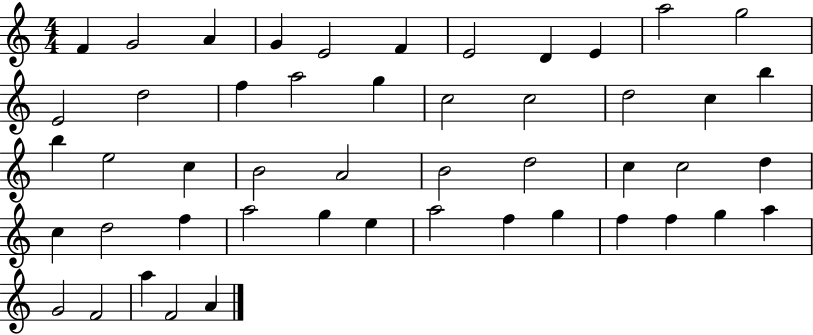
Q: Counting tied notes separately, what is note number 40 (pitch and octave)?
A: G5